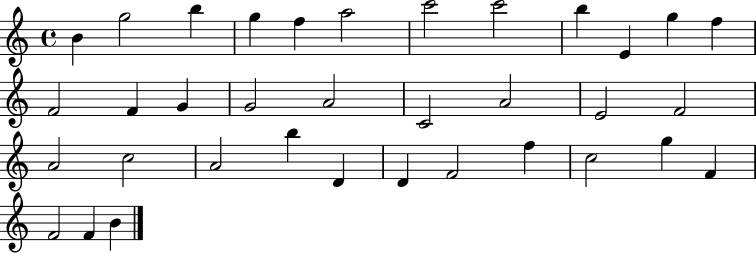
{
  \clef treble
  \time 4/4
  \defaultTimeSignature
  \key c \major
  b'4 g''2 b''4 | g''4 f''4 a''2 | c'''2 c'''2 | b''4 e'4 g''4 f''4 | \break f'2 f'4 g'4 | g'2 a'2 | c'2 a'2 | e'2 f'2 | \break a'2 c''2 | a'2 b''4 d'4 | d'4 f'2 f''4 | c''2 g''4 f'4 | \break f'2 f'4 b'4 | \bar "|."
}